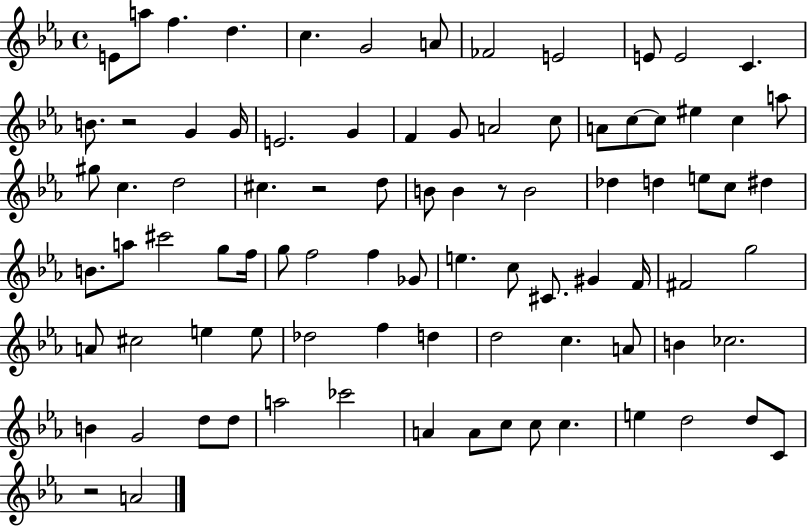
E4/e A5/e F5/q. D5/q. C5/q. G4/h A4/e Fb4/h E4/h E4/e E4/h C4/q. B4/e. R/h G4/q G4/s E4/h. G4/q F4/q G4/e A4/h C5/e A4/e C5/e C5/e E#5/q C5/q A5/e G#5/e C5/q. D5/h C#5/q. R/h D5/e B4/e B4/q R/e B4/h Db5/q D5/q E5/e C5/e D#5/q B4/e. A5/e C#6/h G5/e F5/s G5/e F5/h F5/q Gb4/e E5/q. C5/e C#4/e. G#4/q F4/s F#4/h G5/h A4/e C#5/h E5/q E5/e Db5/h F5/q D5/q D5/h C5/q. A4/e B4/q Cb5/h. B4/q G4/h D5/e D5/e A5/h Cb6/h A4/q A4/e C5/e C5/e C5/q. E5/q D5/h D5/e C4/e R/h A4/h